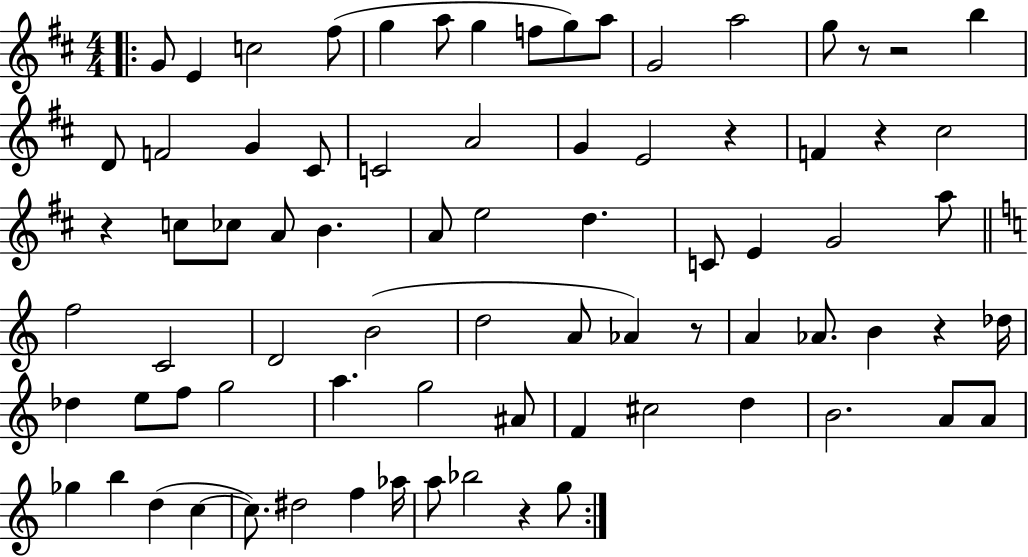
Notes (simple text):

G4/e E4/q C5/h F#5/e G5/q A5/e G5/q F5/e G5/e A5/e G4/h A5/h G5/e R/e R/h B5/q D4/e F4/h G4/q C#4/e C4/h A4/h G4/q E4/h R/q F4/q R/q C#5/h R/q C5/e Cb5/e A4/e B4/q. A4/e E5/h D5/q. C4/e E4/q G4/h A5/e F5/h C4/h D4/h B4/h D5/h A4/e Ab4/q R/e A4/q Ab4/e. B4/q R/q Db5/s Db5/q E5/e F5/e G5/h A5/q. G5/h A#4/e F4/q C#5/h D5/q B4/h. A4/e A4/e Gb5/q B5/q D5/q C5/q C5/e. D#5/h F5/q Ab5/s A5/e Bb5/h R/q G5/e